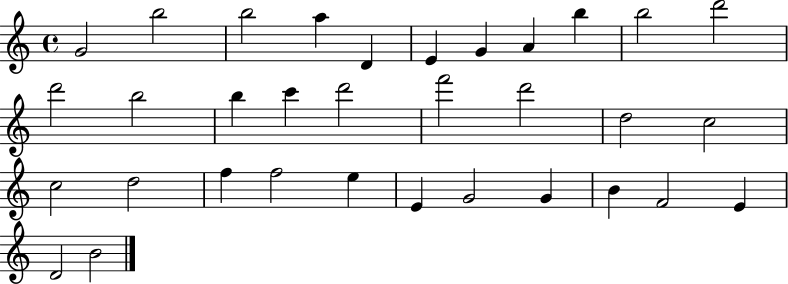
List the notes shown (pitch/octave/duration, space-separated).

G4/h B5/h B5/h A5/q D4/q E4/q G4/q A4/q B5/q B5/h D6/h D6/h B5/h B5/q C6/q D6/h F6/h D6/h D5/h C5/h C5/h D5/h F5/q F5/h E5/q E4/q G4/h G4/q B4/q F4/h E4/q D4/h B4/h